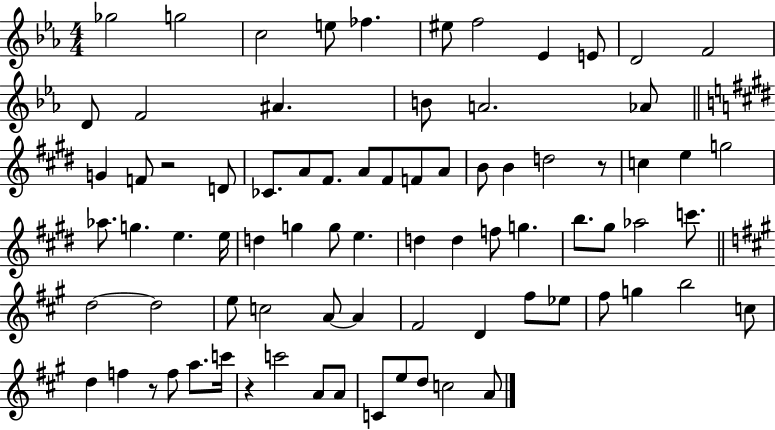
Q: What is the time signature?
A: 4/4